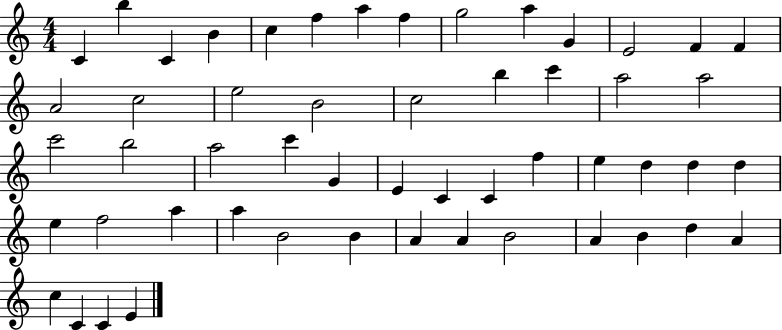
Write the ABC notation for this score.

X:1
T:
M:4/4
L:1/8
K:C
C2 b2 C2 B2 | c2 f2 a2 f2 | g4 a2 G2 | E4 F2 F2 |
A4 c4 | e4 B4 | c4 b2 c'2 | a4 a4 |
c'4 b4 | a4 c'2 G2 | E2 C2 C2 f2 | e2 d2 d2 d2 |
e2 f4 a2 | a2 B4 B2 | A2 A2 B4 | A2 B2 d2 A2 |
c2 C2 C2 E2 |]